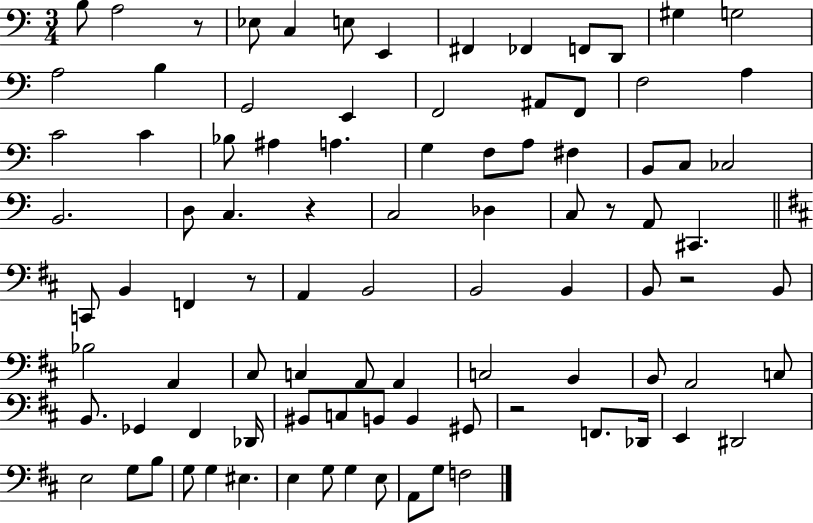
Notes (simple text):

B3/e A3/h R/e Eb3/e C3/q E3/e E2/q F#2/q Fb2/q F2/e D2/e G#3/q G3/h A3/h B3/q G2/h E2/q F2/h A#2/e F2/e F3/h A3/q C4/h C4/q Bb3/e A#3/q A3/q. G3/q F3/e A3/e F#3/q B2/e C3/e Cb3/h B2/h. D3/e C3/q. R/q C3/h Db3/q C3/e R/e A2/e C#2/q. C2/e B2/q F2/q R/e A2/q B2/h B2/h B2/q B2/e R/h B2/e Bb3/h A2/q C#3/e C3/q A2/e A2/q C3/h B2/q B2/e A2/h C3/e B2/e. Gb2/q F#2/q Db2/s B#2/e C3/e B2/e B2/q G#2/e R/h F2/e. Db2/s E2/q D#2/h E3/h G3/e B3/e G3/e G3/q E#3/q. E3/q G3/e G3/q E3/e A2/e G3/e F3/h